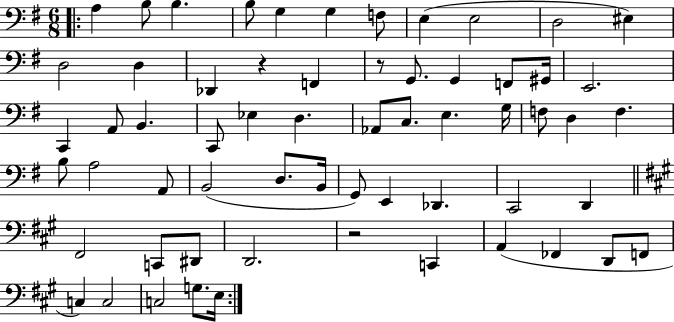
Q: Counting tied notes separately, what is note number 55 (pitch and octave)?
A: C3